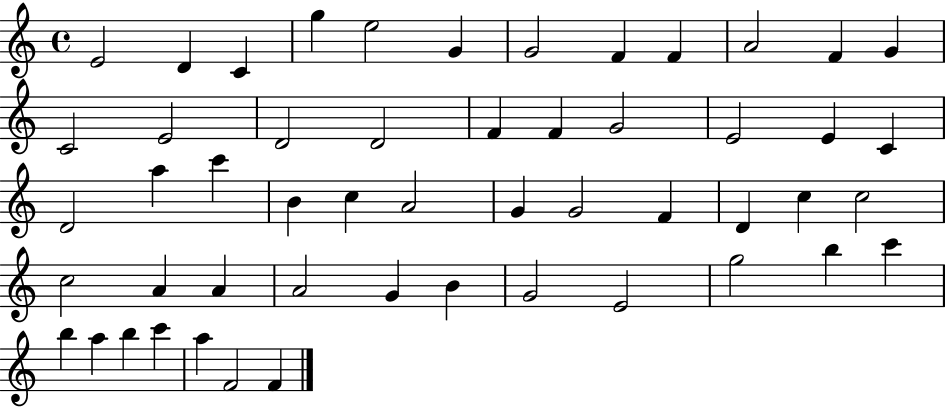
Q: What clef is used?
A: treble